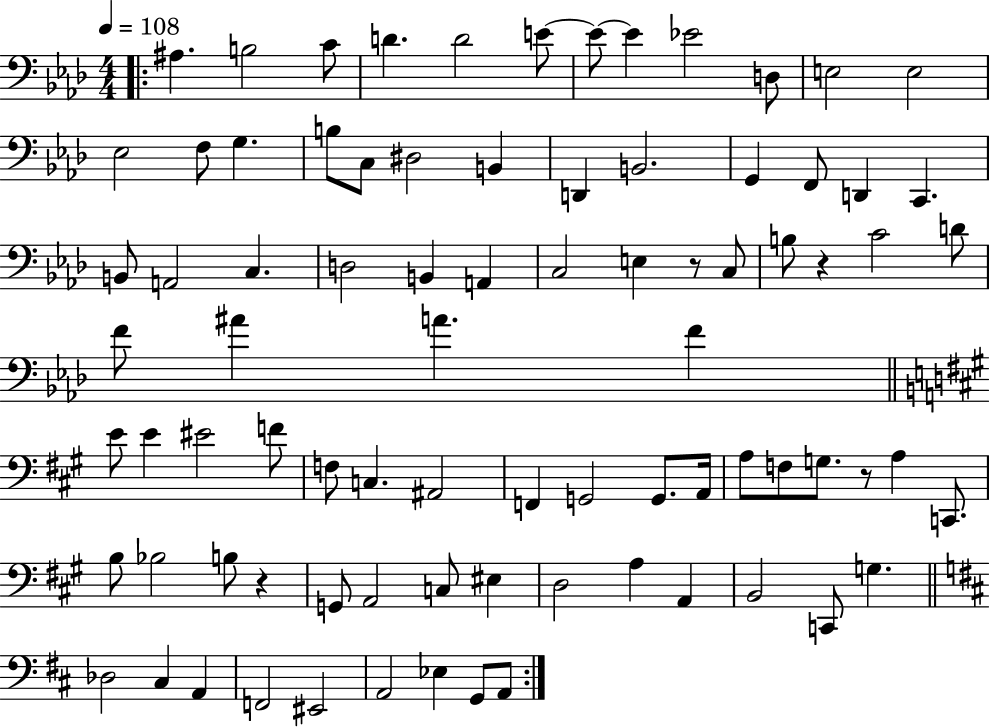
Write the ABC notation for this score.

X:1
T:
M:4/4
L:1/8
Q:1/4=108
K:Ab clef=bass
|: ^A,3 =B,4 C | =D3 =D4 =E- | =E- =E2 _E4 =D, | =E,4 =E,4 |
E,4 F, G,3 | =B, C, ^D,4 =B,,2 | =D,,2 =B,,6 | G,,2 F,, =D,,2 C,,3 |
=B,, =A,,4 C,3 | =D,4 =B,,2 =A,,2 | C,4 =E,2 z C, | =B, z2 C4 =D |
F ^A2 =A3 F2 ||
K:A clef=bass
E E2 ^E4 =F | =F, =C,3 ^A,,4 | =F,,2 =G,,4 =G,,3/2 A,,/2 | A, =F, =G,3/2 z A,2 =C,,3/2 |
B, _B,4 =B, z2 | =G,, A,,4 =C, ^E,2 | D,4 A,2 A,,2 | B,,4 =C,, =G,3 ||
K:D clef=bass
_D,4 C,2 A,,2 | =F,,4 ^E,,4 | A,,4 _E,2 G,, A,, :|